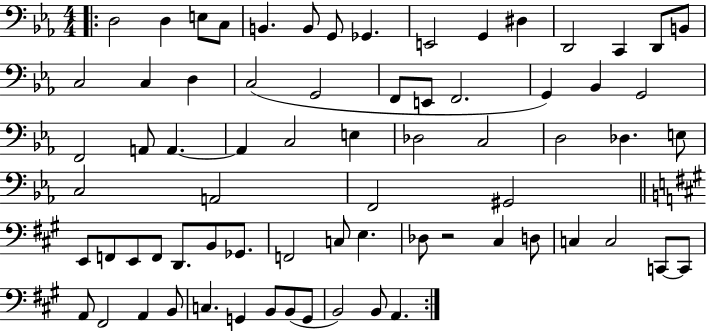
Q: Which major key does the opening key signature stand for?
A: Eb major